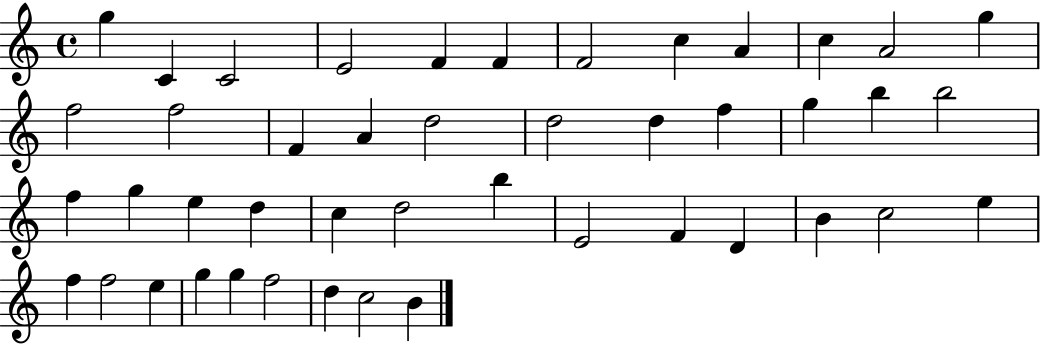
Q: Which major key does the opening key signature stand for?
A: C major